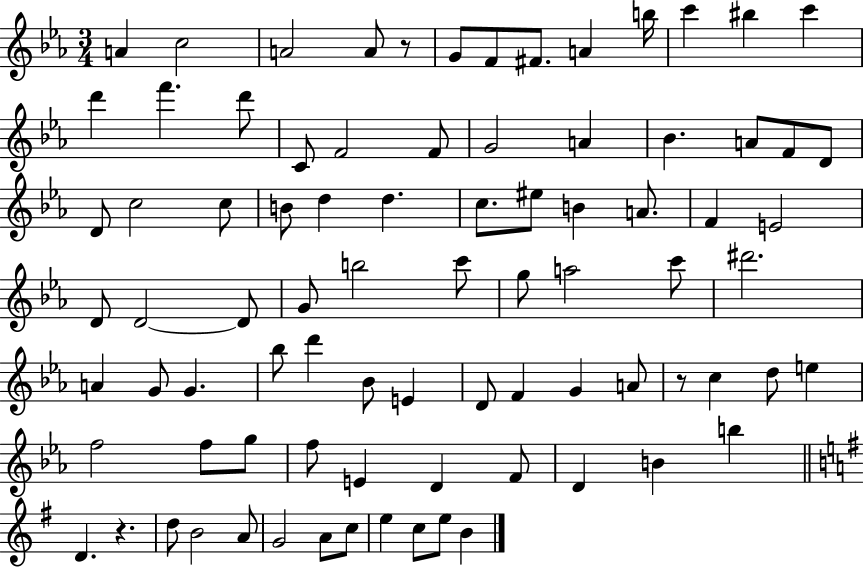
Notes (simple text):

A4/q C5/h A4/h A4/e R/e G4/e F4/e F#4/e. A4/q B5/s C6/q B#5/q C6/q D6/q F6/q. D6/e C4/e F4/h F4/e G4/h A4/q Bb4/q. A4/e F4/e D4/e D4/e C5/h C5/e B4/e D5/q D5/q. C5/e. E#5/e B4/q A4/e. F4/q E4/h D4/e D4/h D4/e G4/e B5/h C6/e G5/e A5/h C6/e D#6/h. A4/q G4/e G4/q. Bb5/e D6/q Bb4/e E4/q D4/e F4/q G4/q A4/e R/e C5/q D5/e E5/q F5/h F5/e G5/e F5/e E4/q D4/q F4/e D4/q B4/q B5/q D4/q. R/q. D5/e B4/h A4/e G4/h A4/e C5/e E5/q C5/e E5/e B4/q